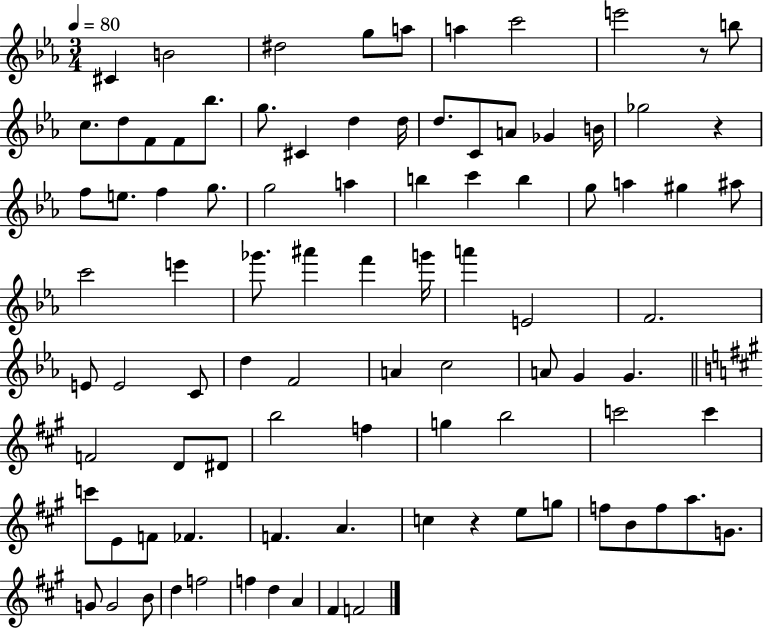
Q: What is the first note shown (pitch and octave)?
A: C#4